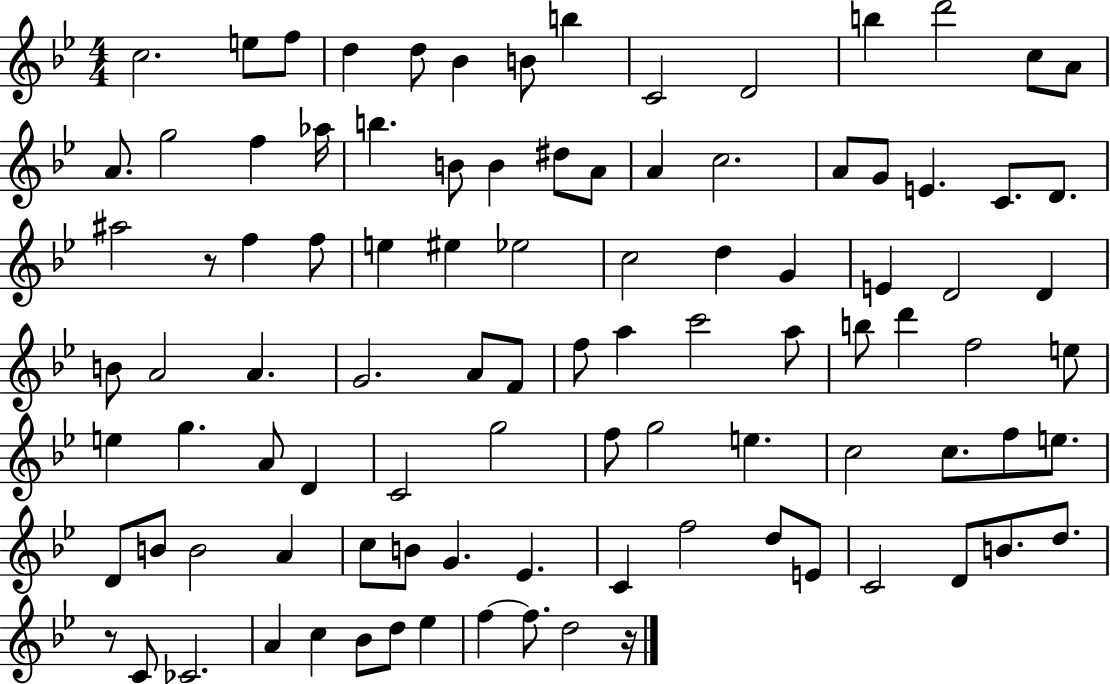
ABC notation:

X:1
T:
M:4/4
L:1/8
K:Bb
c6 =e f | d2 d B2 =B =b2 | C4 D4 | =b2 d'4 c A |
A3/2 g4 f2 _a/2 | =b3 =B =B2 ^d A | A2 c6 | A G =E3 C3/2 D3/2 |
^a4 z f2 f | =e2 ^e2 _e4 | c4 d2 G2 | =E2 D4 D2 |
=B A4 A3 | G6 A F | f a2 c'4 a | =b d'2 f4 =e |
=e2 g3 A D2 | C4 g4 | f g4 =e3 | c4 c3/2 f =e3/2 |
D =B =B4 A2 | c =B G3 E3 | C2 f4 d =E | C4 D =B3/2 d3/2 |
z C _C6 | A2 c2 B d e2 | f2- f3/2 d4 z/2 |]